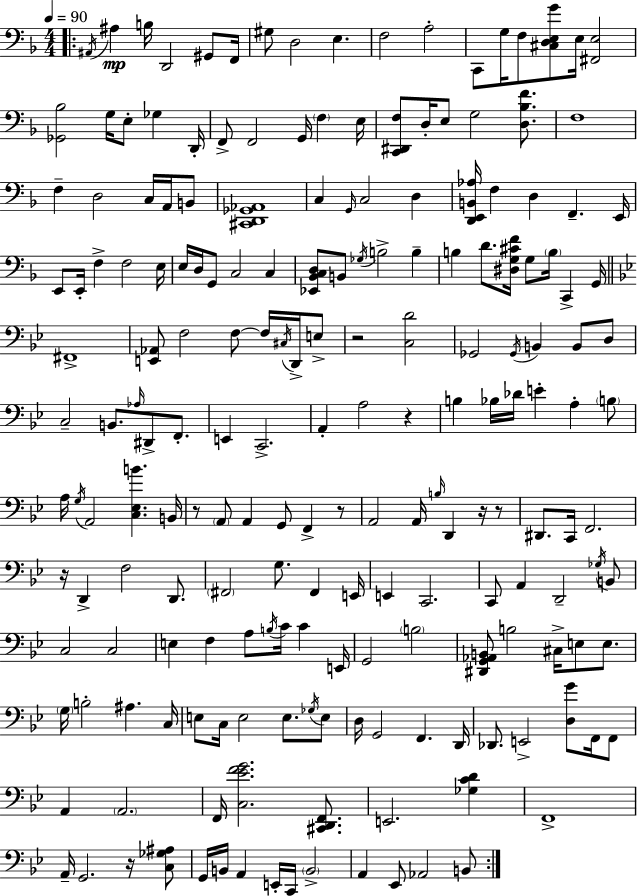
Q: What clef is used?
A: bass